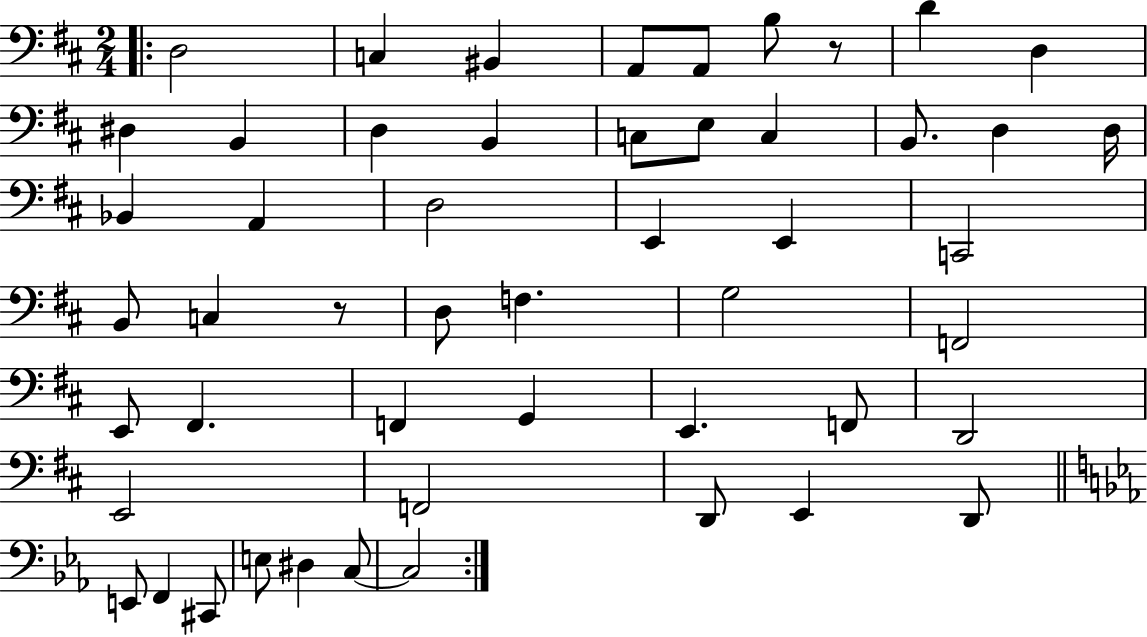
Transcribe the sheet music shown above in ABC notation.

X:1
T:
M:2/4
L:1/8
K:D clef=bass
|: D,4 | =C,2 ^B,,2 | A,, A,, B, z | D2 D,2 |
^D,2 B,,2 | D,2 B,,2 | =C, E, =C,2 | B,,3/2 D,2 D,/2 |
_B,,2 A,,2 | D,4 | E,,2 E,,2 | =C,,4 |
B,, =C,2 z | D, =F,3 | G,4 | =F,,4 |
E,, F,,3 | =F,,2 G,,2 | E,,3 =F,, | D,,4 |
E,,4 | =F,,4 | D,, E,,2 D,, ||
K:Cm clef=bass
=E,, F,,2 ^C,, | =E, ^D,2 C,- | C,4 :|